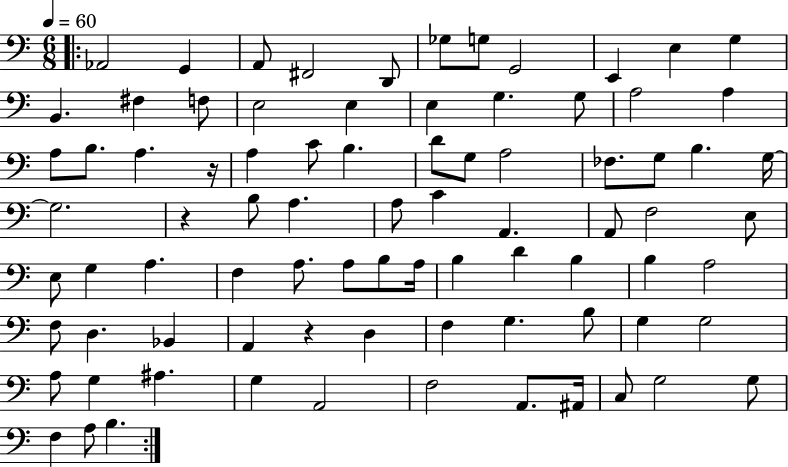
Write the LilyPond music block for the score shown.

{
  \clef bass
  \numericTimeSignature
  \time 6/8
  \key c \major
  \tempo 4 = 60
  \repeat volta 2 { \bar ".|:" aes,2 g,4 | a,8 fis,2 d,8 | ges8 g8 g,2 | e,4 e4 g4 | \break b,4. fis4 f8 | e2 e4 | e4 g4. g8 | a2 a4 | \break a8 b8. a4. r16 | a4 c'8 b4. | d'8 g8 a2 | fes8. g8 b4. g16~ | \break g2. | r4 b8 a4. | a8 c'4 a,4. | a,8 f2 e8 | \break e8 g4 a4. | f4 a8. a8 b8 a16 | b4 d'4 b4 | b4 a2 | \break f8 d4. bes,4 | a,4 r4 d4 | f4 g4. b8 | g4 g2 | \break a8 g4 ais4. | g4 a,2 | f2 a,8. ais,16 | c8 g2 g8 | \break f4 a8 b4. | }
}